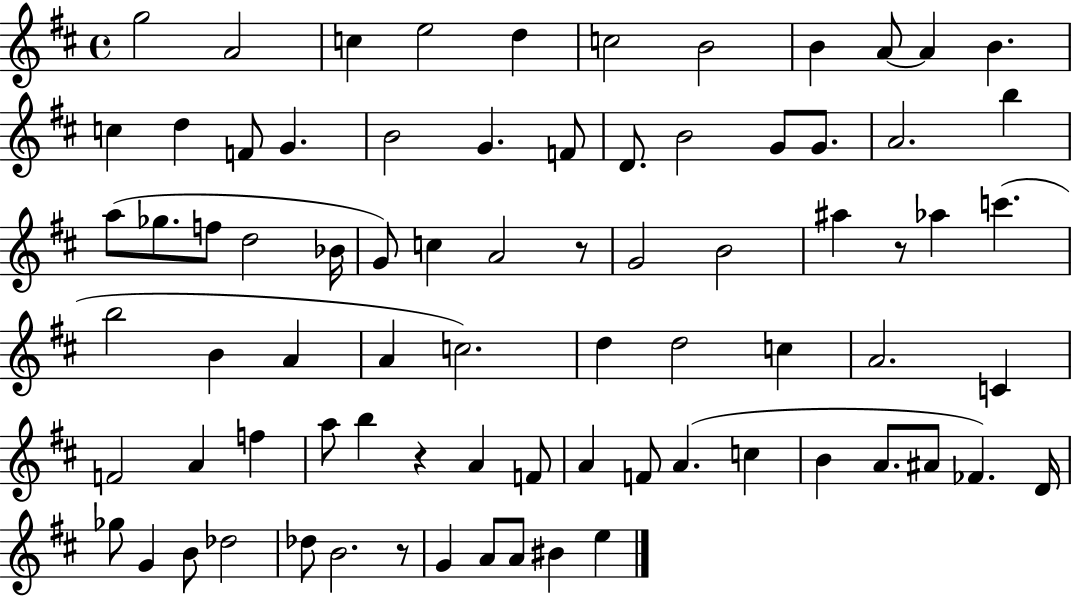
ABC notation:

X:1
T:
M:C
L:1/8
K:D
g4 A4 | =c2 e4 d2 | =c4 B4 | B2 A- A2 B3 |
=c2 d2 =F G3 | B4 G3 =F | D3/2 B4 G G3/2 | A6 b2 |
(a _g3/2 =f d4 _B/2 | G) =c2 A4 z | G4 B4 | ^a2 z _a2 (=c'3 |
b4 B2 A2 | A2 =c6) | d2 d4 =c2 | A6 =C2 |
=F4 A2 =f2 | a b2 z2 A2 =F | A2 =F (A3 =c2 | B2 A3/2 ^A _F3) D/2 |
_g =G2 B _d4 | _d B6 z | G2 A A ^B2 e2 |]